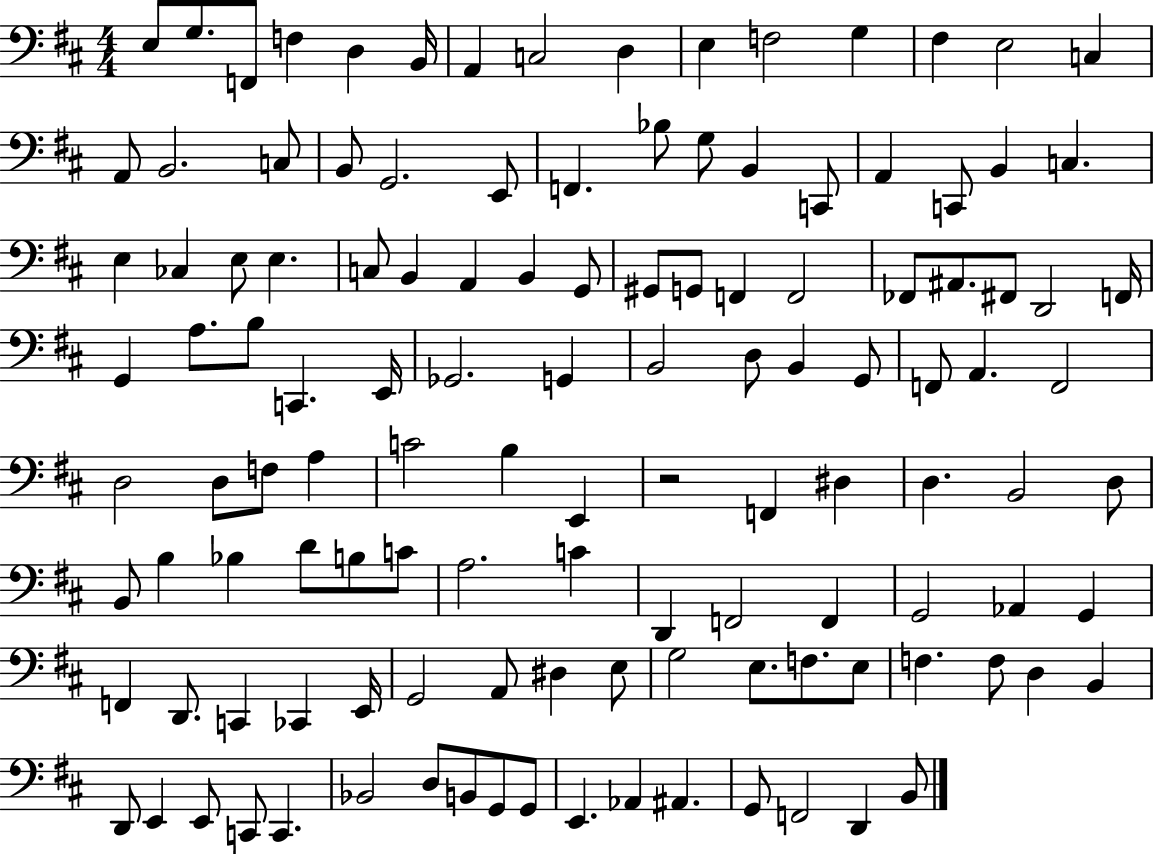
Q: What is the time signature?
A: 4/4